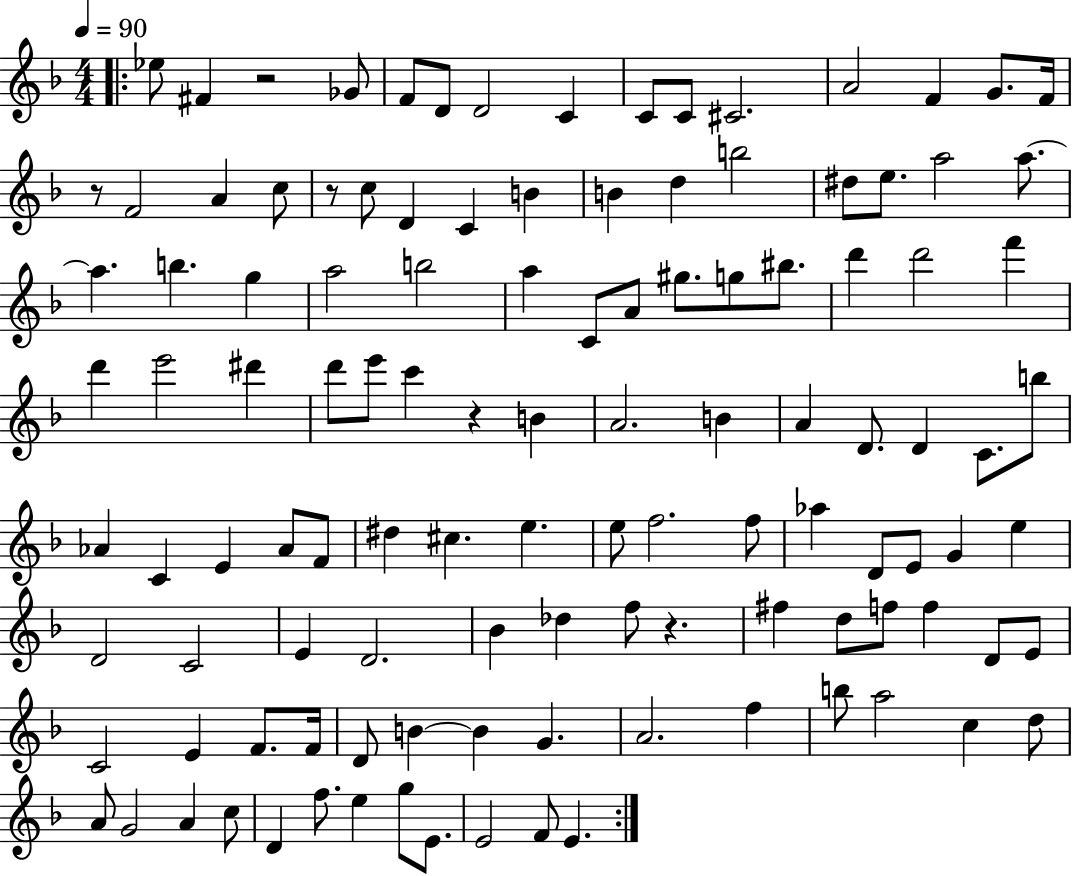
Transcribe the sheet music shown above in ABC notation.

X:1
T:
M:4/4
L:1/8
Q:1/4=90
K:F
|: _e ^F2 z4 _G | F D D4 C2 | C C ^C6 | A4 F2 G3/2 F/2 |
z F4 A2 c | z c D2 C2 =B2 | =B2 d2 =b4 | ^d e3/2 a4 a3/2- |
a3 =b3 g2 | a4 =b4 | a2 C A ^g3/2 =g ^b3/2 | d'2 d'4 f'2 |
d'2 e'4 ^d'2 | d' e' c'2 z2 =B2 | A6 =B2 | A2 D3/2 D2 C3/2 =b |
_A2 C2 E2 _A F | ^d2 ^c3 e3 | e f6 f | _a2 D E G2 e2 |
D4 C4 | E2 D6 | B2 _d2 f z3 | ^f2 d =f =f2 D E |
C4 E2 F3/2 F/2 | D =B2- =B2 G3 | A6 f2 | =b a4 c2 d |
A G4 A2 c | D2 f3/2 e2 g E3/2 | E4 F E3 :|